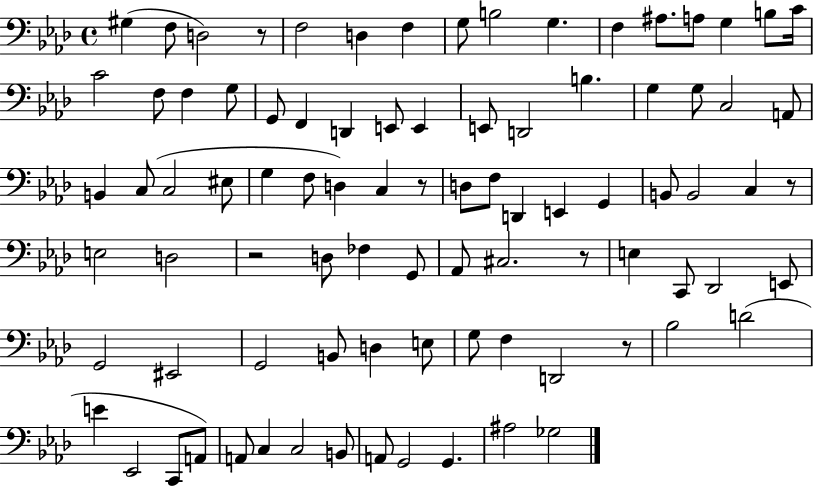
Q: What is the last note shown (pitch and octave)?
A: Gb3